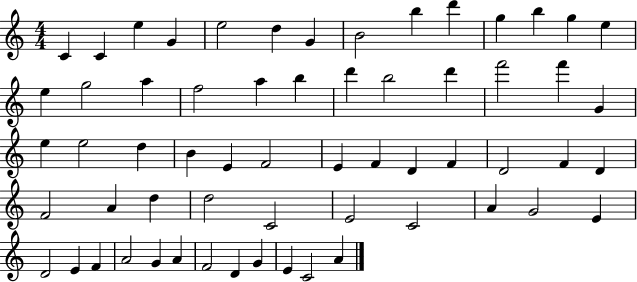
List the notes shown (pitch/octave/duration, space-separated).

C4/q C4/q E5/q G4/q E5/h D5/q G4/q B4/h B5/q D6/q G5/q B5/q G5/q E5/q E5/q G5/h A5/q F5/h A5/q B5/q D6/q B5/h D6/q F6/h F6/q G4/q E5/q E5/h D5/q B4/q E4/q F4/h E4/q F4/q D4/q F4/q D4/h F4/q D4/q F4/h A4/q D5/q D5/h C4/h E4/h C4/h A4/q G4/h E4/q D4/h E4/q F4/q A4/h G4/q A4/q F4/h D4/q G4/q E4/q C4/h A4/q